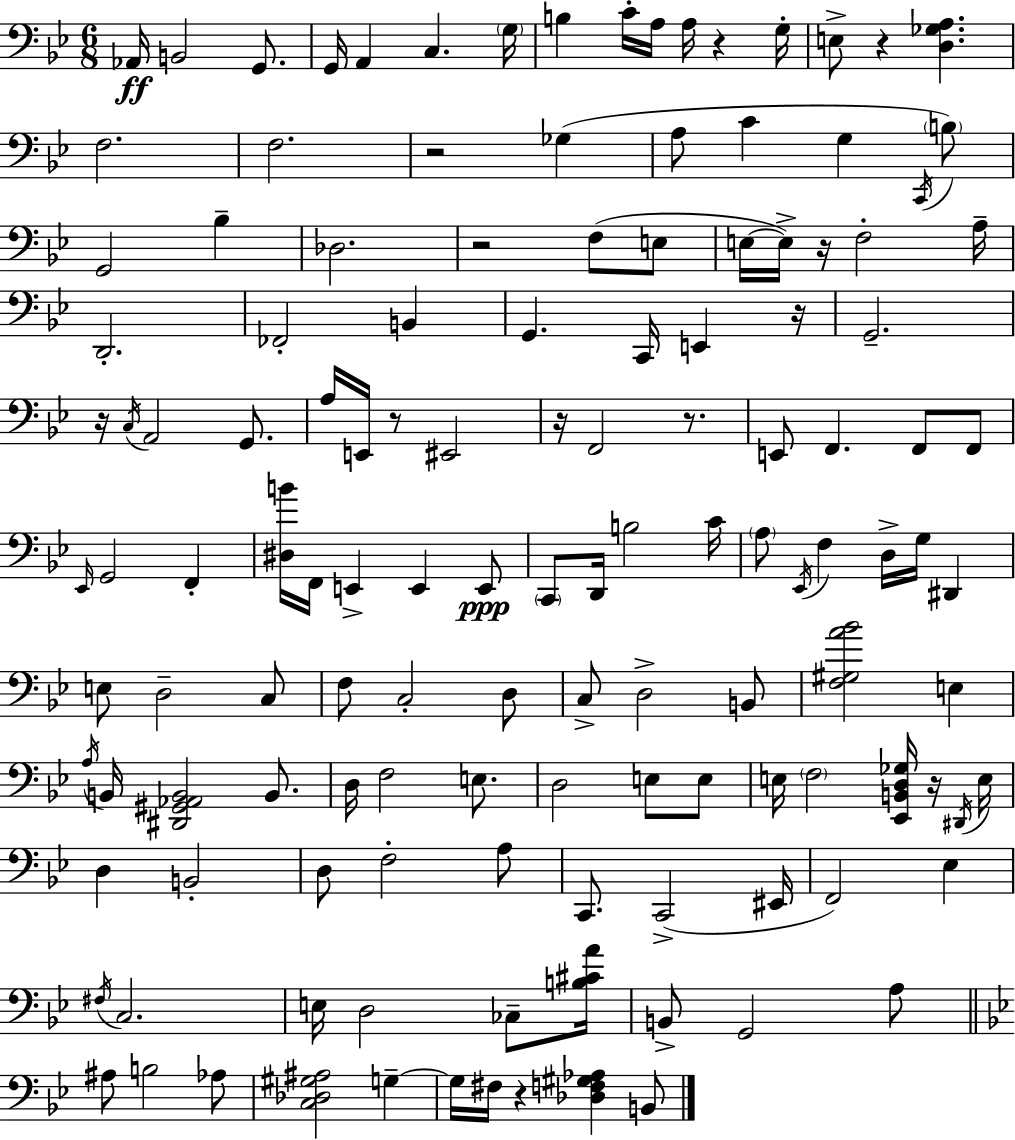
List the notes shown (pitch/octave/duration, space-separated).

Ab2/s B2/h G2/e. G2/s A2/q C3/q. G3/s B3/q C4/s A3/s A3/s R/q G3/s E3/e R/q [D3,Gb3,A3]/q. F3/h. F3/h. R/h Gb3/q A3/e C4/q G3/q {C2/s} B3/e G2/h Bb3/q Db3/h. R/h F3/e E3/e E3/s E3/s R/s F3/h A3/s D2/h. Fb2/h B2/q G2/q. C2/s E2/q R/s G2/h. R/s {C3/s} A2/h G2/e. A3/s E2/s R/e E#2/h R/s F2/h R/e. E2/e F2/q. F2/e F2/e {Eb2/s} G2/h F2/q [D#3,B4]/s F2/s E2/q E2/q E2/e C2/e D2/s B3/h C4/s A3/e {Eb2/s} F3/q D3/s G3/s D#2/q E3/e D3/h C3/e F3/e C3/h D3/e C3/e D3/h B2/e [F3,G#3,A4,Bb4]/h E3/q {A3/s} B2/s [D#2,G#2,Ab2,B2]/h B2/e. D3/s F3/h E3/e. D3/h E3/e E3/e E3/s F3/h [Eb2,B2,D3,Gb3]/s R/s {D#2/s} E3/s D3/q B2/h D3/e F3/h A3/e C2/e. C2/h E#2/s F2/h Eb3/q {F#3/s} C3/h. E3/s D3/h Cb3/e [B3,C#4,A4]/s B2/e G2/h A3/e A#3/e B3/h Ab3/e [C3,Db3,G#3,A#3]/h G3/q G3/s F#3/s R/q [Db3,F3,G#3,Ab3]/q B2/e